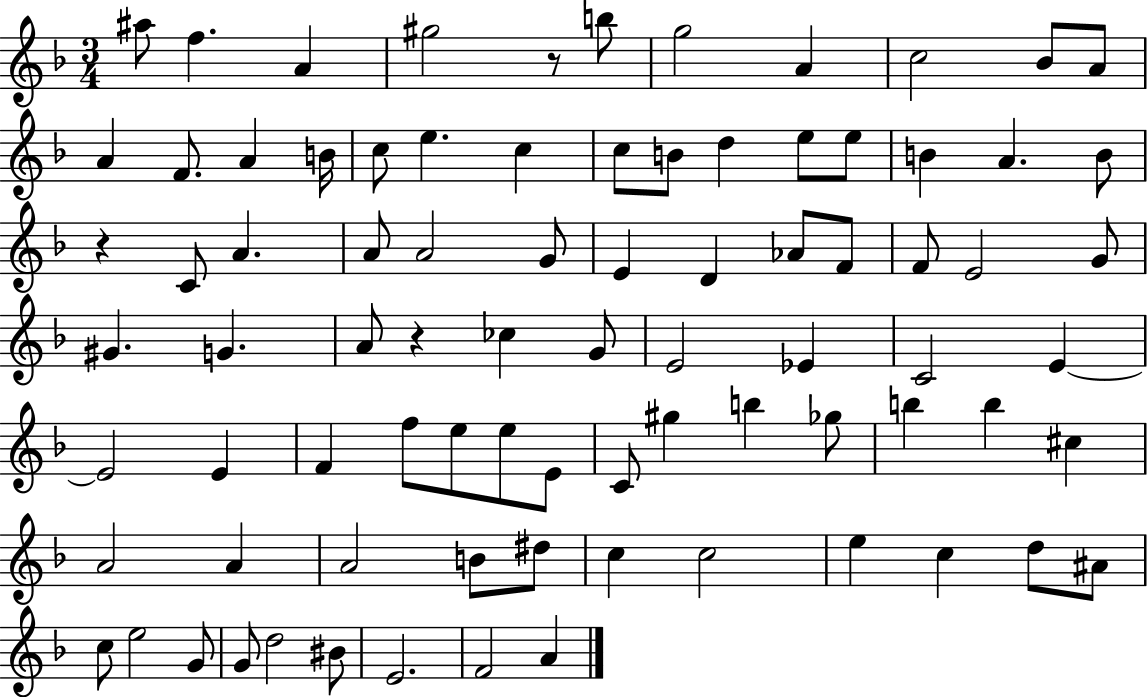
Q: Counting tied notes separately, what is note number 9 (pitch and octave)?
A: Bb4